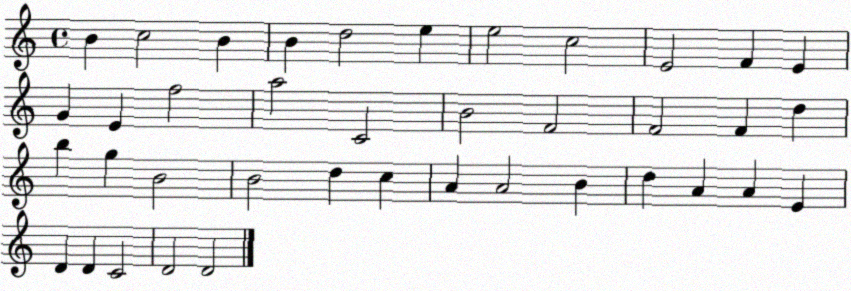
X:1
T:
M:C
L:1/8
K:C
B2 c4 B2 | B2 d4 e2 | e4 c4 | E4 F2 E2 |
G2 E2 f4 | a4 C4 | B4 F4 | F4 F2 d2 |
b2 g2 B4 | B4 d2 c2 | A2 A4 B2 | d2 A2 A2 E2 |
D2 D2 C4 | D4 D4 |]